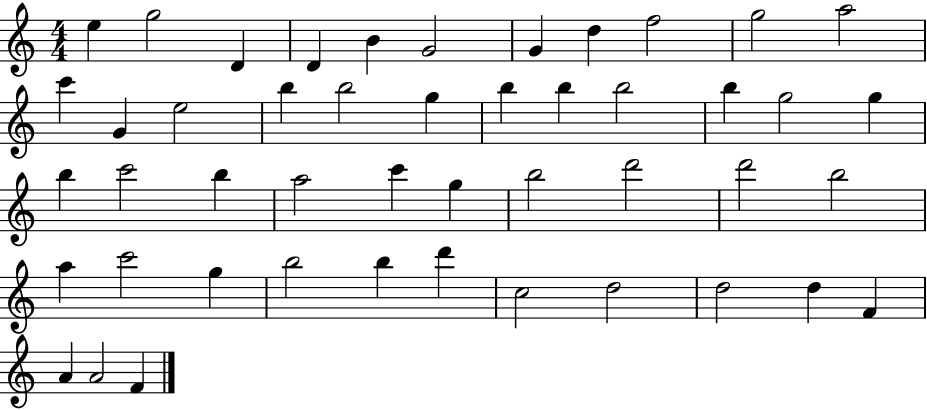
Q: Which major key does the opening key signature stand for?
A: C major